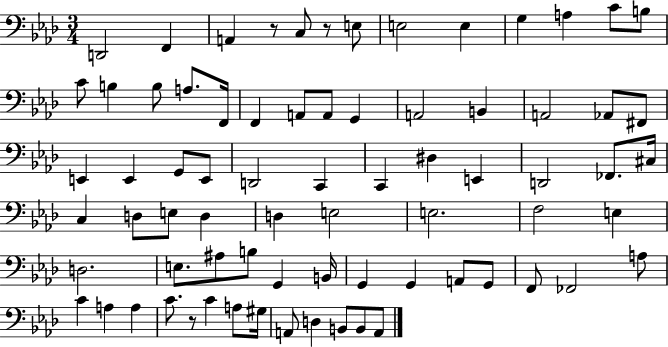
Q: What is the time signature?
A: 3/4